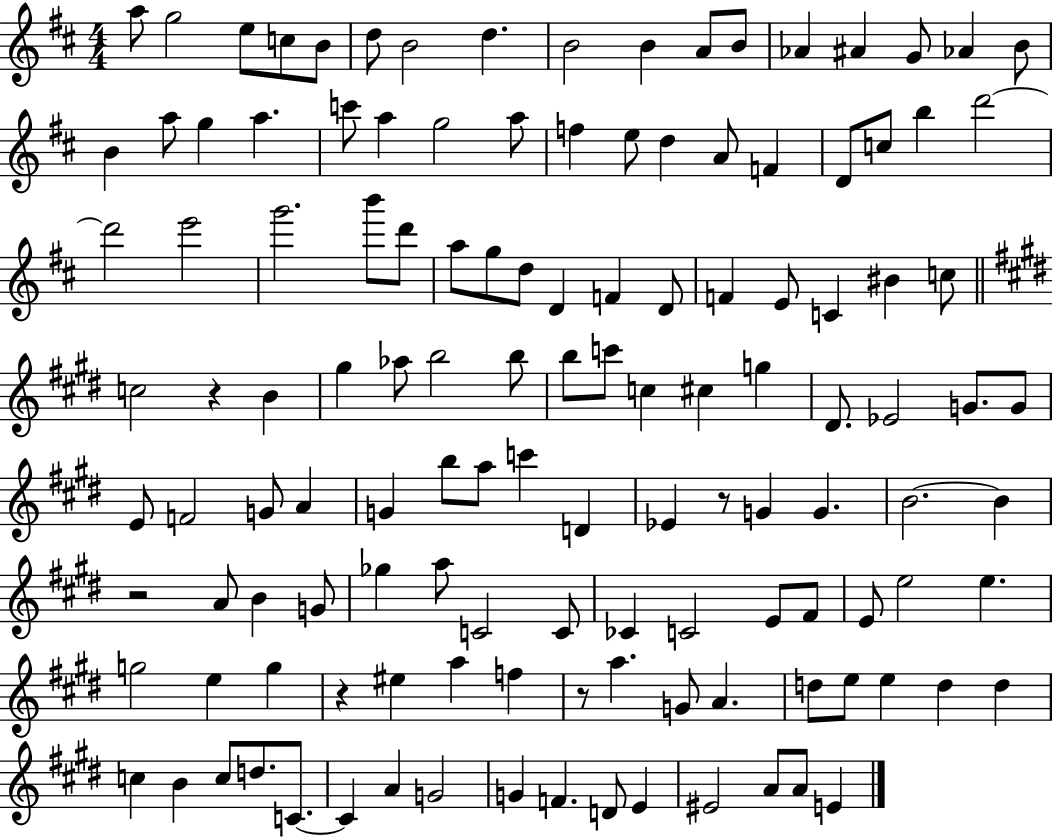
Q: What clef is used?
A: treble